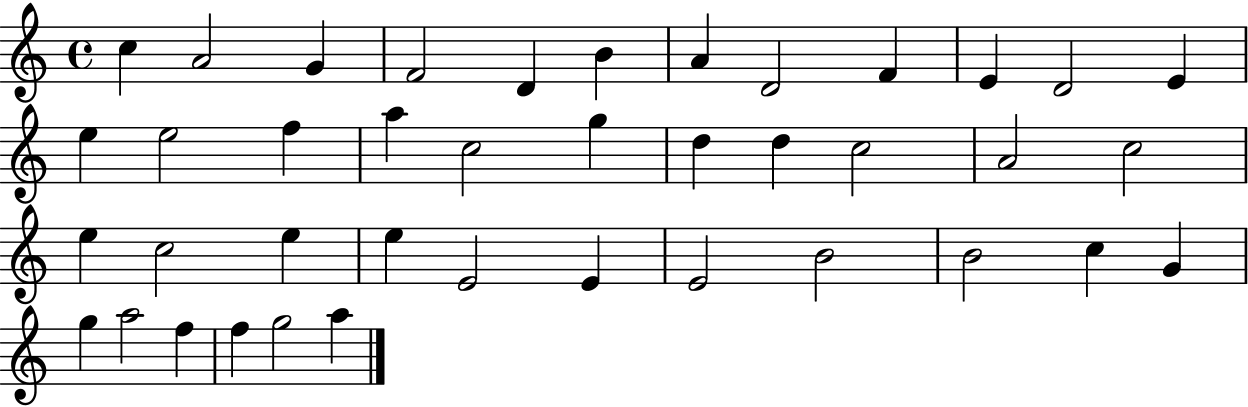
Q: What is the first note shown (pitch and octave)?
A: C5